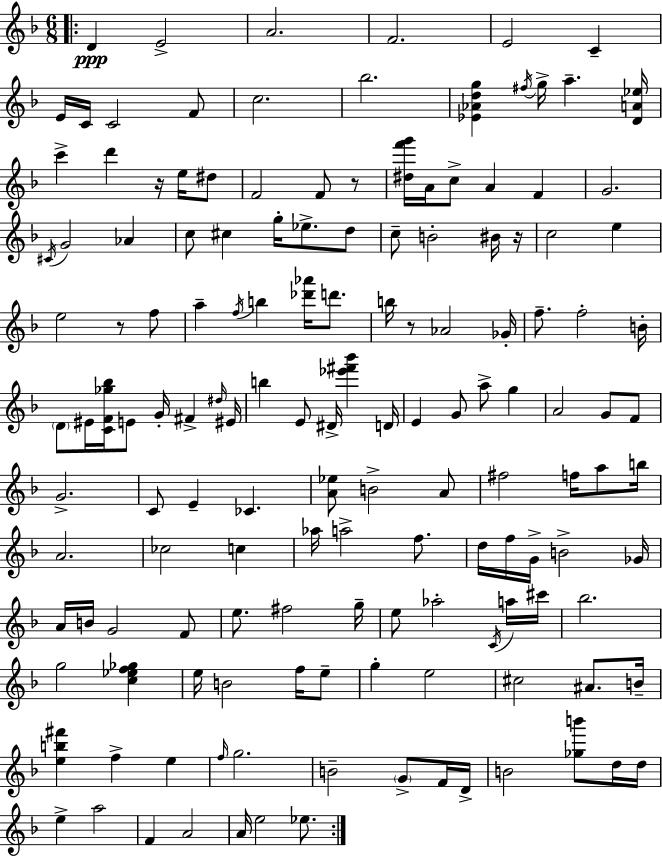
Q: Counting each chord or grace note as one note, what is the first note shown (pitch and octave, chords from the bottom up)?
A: D4